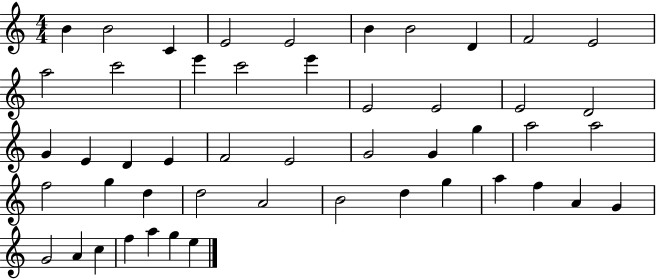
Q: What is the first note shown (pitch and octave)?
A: B4